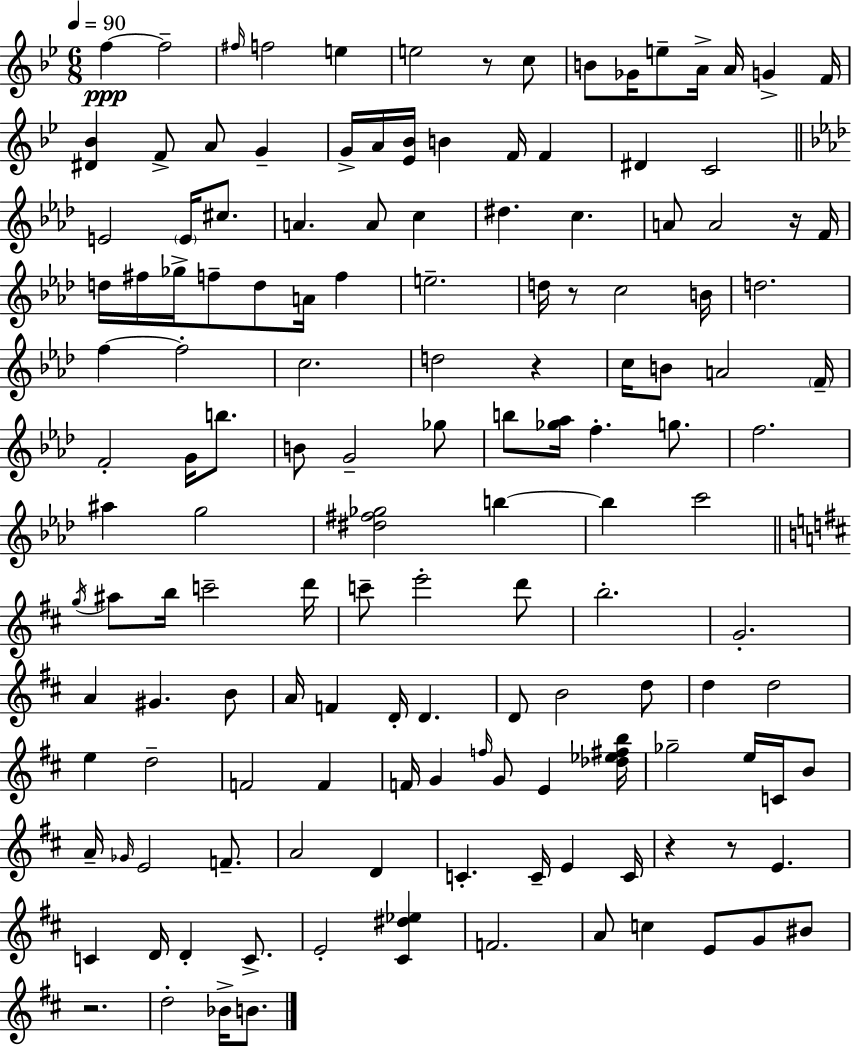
X:1
T:
M:6/8
L:1/8
Q:1/4=90
K:Gm
!ppp!f2- !tenuto!f4 | {^f/2} =f4 =e2 | =e4 z c | =B _G/2 !tenuto!=e !accent!A/2 A/2 !accent!=G2 F/2 |
[^DB]2 !accent!F A !tenuto!G2 | !accent!G/2 A/2 [EB]/2 =B2 F/2 F2 | ^D2 C4 ||
K:Ab
=E4 =E/2 ^c3/2 | =A3 =A c2 | ^d3 c3 | =A =A4 z/2 F/2 |
=d/2 ^f/2 !accent!_g/2 !tenuto!=f =d =A/2 =f2 | !tenuto!=e6 | =d/2 z c4 =B/2 | =d6 |
f2- .f4 | c6 | =d4 z2 | c/2 =B =A4 !tenuto!F/2 |
.F4 G/2 =b3/2 | =B !tenuto!G4 _g | =b [_ga]/2 .f3 =g3/2 | f6 |
^a2 g4 | [^d^f_g]4 =b2- | =b2 c'4 ||
K:D
{/g/2} ^a b/2 !tenuto!=c'4 d'/2 | !tenuto!=c' .e'4 d' | .b6 | .G6 |
A2 ^G3 B | A/2 =F2 .D/2 D3 | D B4 d | d2 d4 |
e2 !tenuto!d4 | =F4 =F2 | =F/2 G2 {=f/2} G E2 [_d_e^fb]/2 | !tenuto!_g4 e/2 =C/2 B |
!tenuto!A/2 {_G/2} E4 !tenuto!=F3/2 | A4 D2 | .=C3 !tenuto!=C/2 E2 =C/2 | z2 z E3 |
=C2 D/2 .D2 !accent!=C3/2 | .E4 [C^d_e]2 | =F6 | A =c2 E G ^B |
z6 | .d4 !accent!_B/2 =B3/2 |]